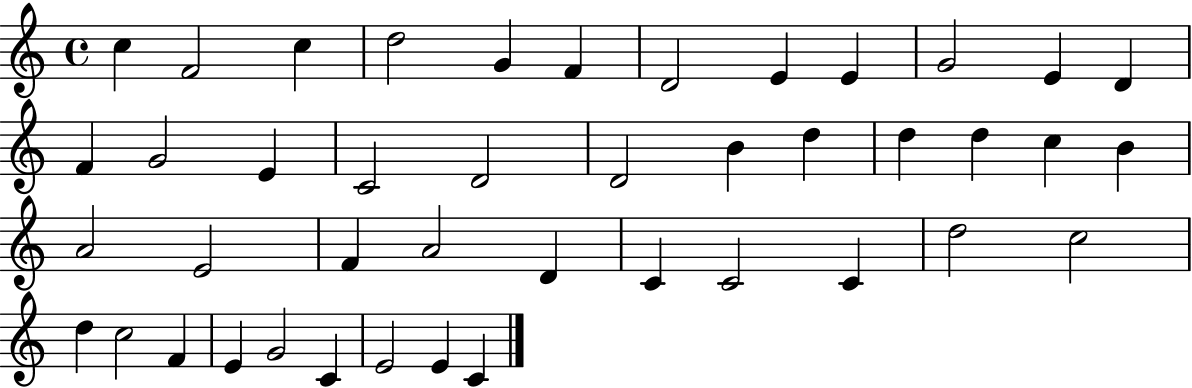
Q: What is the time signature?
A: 4/4